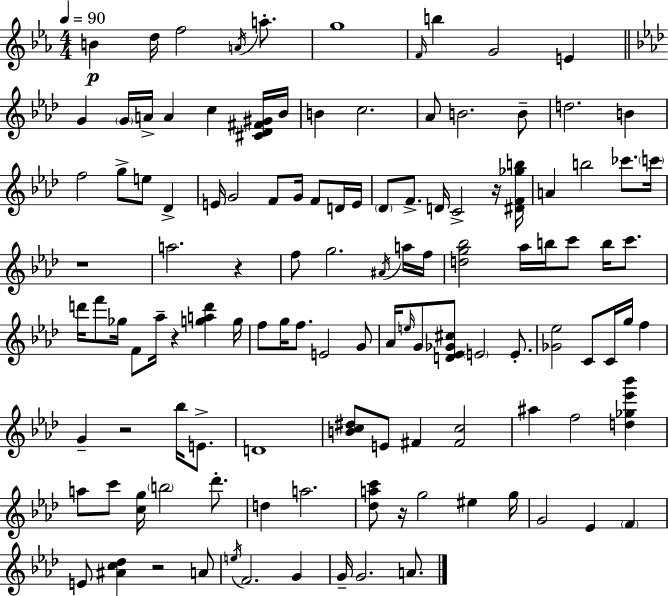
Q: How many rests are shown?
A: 7